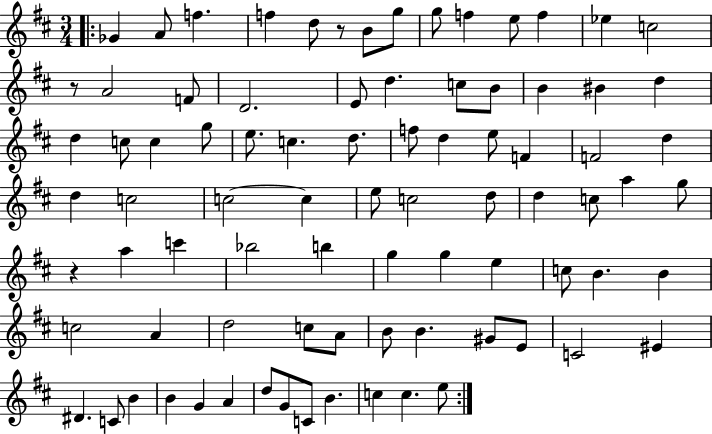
{
  \clef treble
  \numericTimeSignature
  \time 3/4
  \key d \major
  \repeat volta 2 { \bar ".|:" ges'4 a'8 f''4. | f''4 d''8 r8 b'8 g''8 | g''8 f''4 e''8 f''4 | ees''4 c''2 | \break r8 a'2 f'8 | d'2. | e'8 d''4. c''8 b'8 | b'4 bis'4 d''4 | \break d''4 c''8 c''4 g''8 | e''8. c''4. d''8. | f''8 d''4 e''8 f'4 | f'2 d''4 | \break d''4 c''2 | c''2~ c''4 | e''8 c''2 d''8 | d''4 c''8 a''4 g''8 | \break r4 a''4 c'''4 | bes''2 b''4 | g''4 g''4 e''4 | c''8 b'4. b'4 | \break c''2 a'4 | d''2 c''8 a'8 | b'8 b'4. gis'8 e'8 | c'2 eis'4 | \break dis'4. c'8 b'4 | b'4 g'4 a'4 | d''8 g'8 c'8 b'4. | c''4 c''4. e''8 | \break }
}